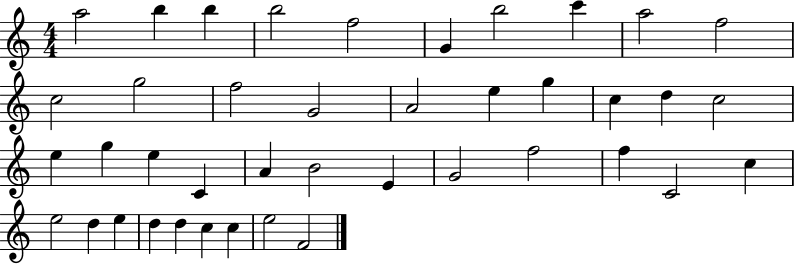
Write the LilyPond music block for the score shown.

{
  \clef treble
  \numericTimeSignature
  \time 4/4
  \key c \major
  a''2 b''4 b''4 | b''2 f''2 | g'4 b''2 c'''4 | a''2 f''2 | \break c''2 g''2 | f''2 g'2 | a'2 e''4 g''4 | c''4 d''4 c''2 | \break e''4 g''4 e''4 c'4 | a'4 b'2 e'4 | g'2 f''2 | f''4 c'2 c''4 | \break e''2 d''4 e''4 | d''4 d''4 c''4 c''4 | e''2 f'2 | \bar "|."
}